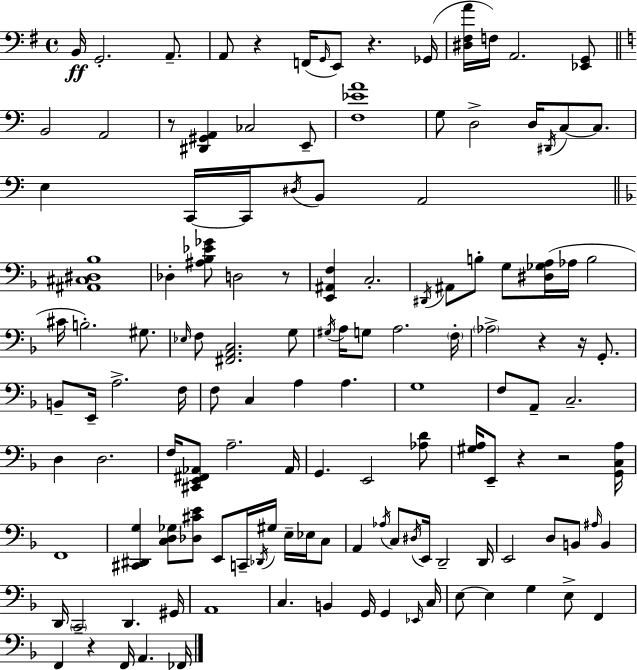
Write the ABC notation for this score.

X:1
T:
M:C
L:1/8
K:G clef=bass
!ff!B,,/2 .G,,6 !tenuto!A,,3/2 | A,, z2 (=F,,/2 {G,,/2} E,,) z3 (_G,,/2 | [^D,F,A]/2 =F,/2) A,,6 [_E,,G,,] ||
K:C clef=bass
B,,4 A,,4 | z [^D,,^G,,A,,]2 _C,4 !tenuto!E,, | [F,_EA]8 | G, !accent!D,4 D,/2 {/^D,,/2} C,- C,3/2 |
E,2 C,,/2- C,,/2 {/^D,/2} B,, A,,4 ||
K:Dm clef=bass
[^A,,^C,^D,B,]8 | ._D,2 [^A,B,_E_G] =D,4 z | [E,,^A,,F,]2 .C,6 | {/^D,,/2} ^A,, .=B, G, ([^D,_G,=A,]/2 _A,/2 =B,4 |
^C/2 .=B,6) ^G,3/2 | {_E,/2} F, [^F,,A,,C,]6 G, | {/^G,/2} A,/2 =G, A,6 .F,/2 | !accent!_A,4 z2 z/2 .G,,3/2 |
!tenuto!=B,, !tenuto!E,,/2 !accent!A,6 F,/2 | F, C,2 A,2 A,3 | G,8 | F, !tenuto!A,, !tenuto!C,6 |
D,2 D,6 | F,/2 [^C,,E,,^F,,_A,,] !tenuto!=A,6 _A,,/2 | G,,3 E,,4 [_A,D] | [^G,A,]/2 !tenuto!E,, z2 z4 [=G,,C,A,]/2 |
F,,8 | [^C,,^D,,G,]2 [=C,=D,_G,] [_D,^CE] E,, !tenuto!=C,,/2 {/_D,,/2} ^G,/2 !tenuto!E,/2 _E,/2 =C, | A,,2 {/_A,/2} C, {/^D,/2} E,,/2 !tenuto!=D,,4 =D,,/2 | E,,4 D, =B,, {^A,/2} =B,,2 |
D,,/2 !tenuto!C,,4 D,,3 ^G,,/2 | A,,8 | C,3 =B,,2 G,,/2 G,,2 {_E,,/2} C,/2 | E,- E,2 G,2 !accent!E, F,,2 |
F,,2 z2 F,,/2 A,,3 _F,,/2 |]